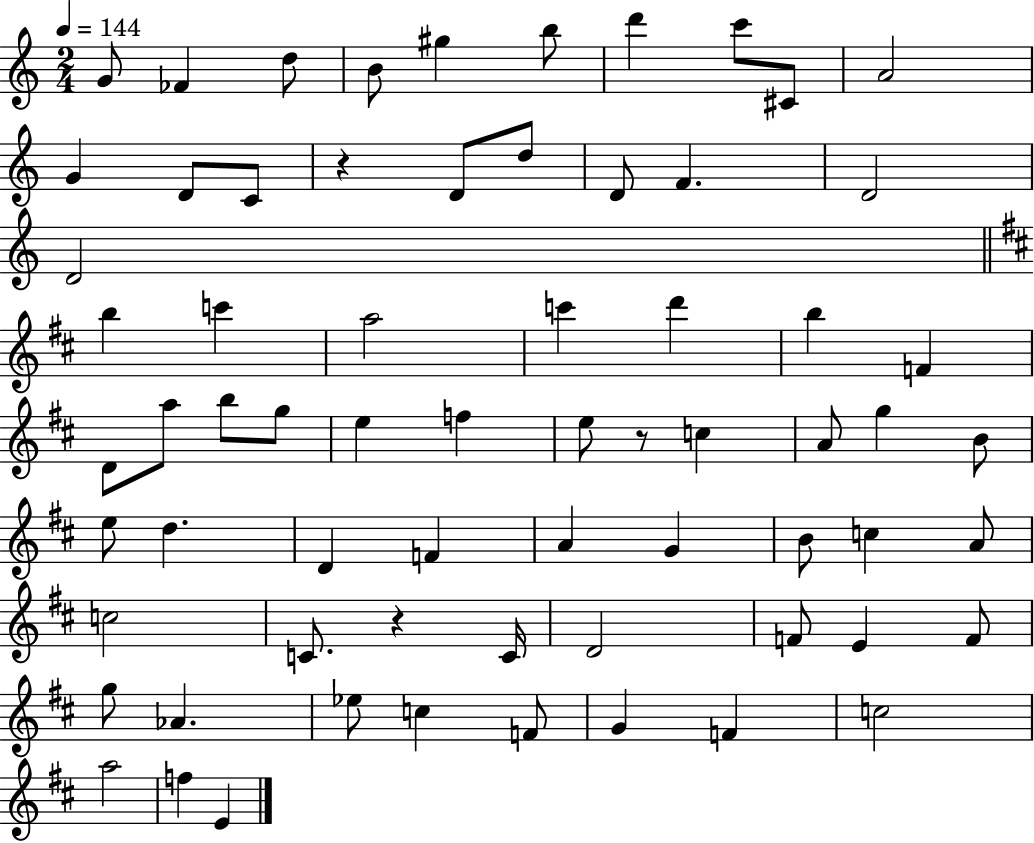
G4/e Fb4/q D5/e B4/e G#5/q B5/e D6/q C6/e C#4/e A4/h G4/q D4/e C4/e R/q D4/e D5/e D4/e F4/q. D4/h D4/h B5/q C6/q A5/h C6/q D6/q B5/q F4/q D4/e A5/e B5/e G5/e E5/q F5/q E5/e R/e C5/q A4/e G5/q B4/e E5/e D5/q. D4/q F4/q A4/q G4/q B4/e C5/q A4/e C5/h C4/e. R/q C4/s D4/h F4/e E4/q F4/e G5/e Ab4/q. Eb5/e C5/q F4/e G4/q F4/q C5/h A5/h F5/q E4/q